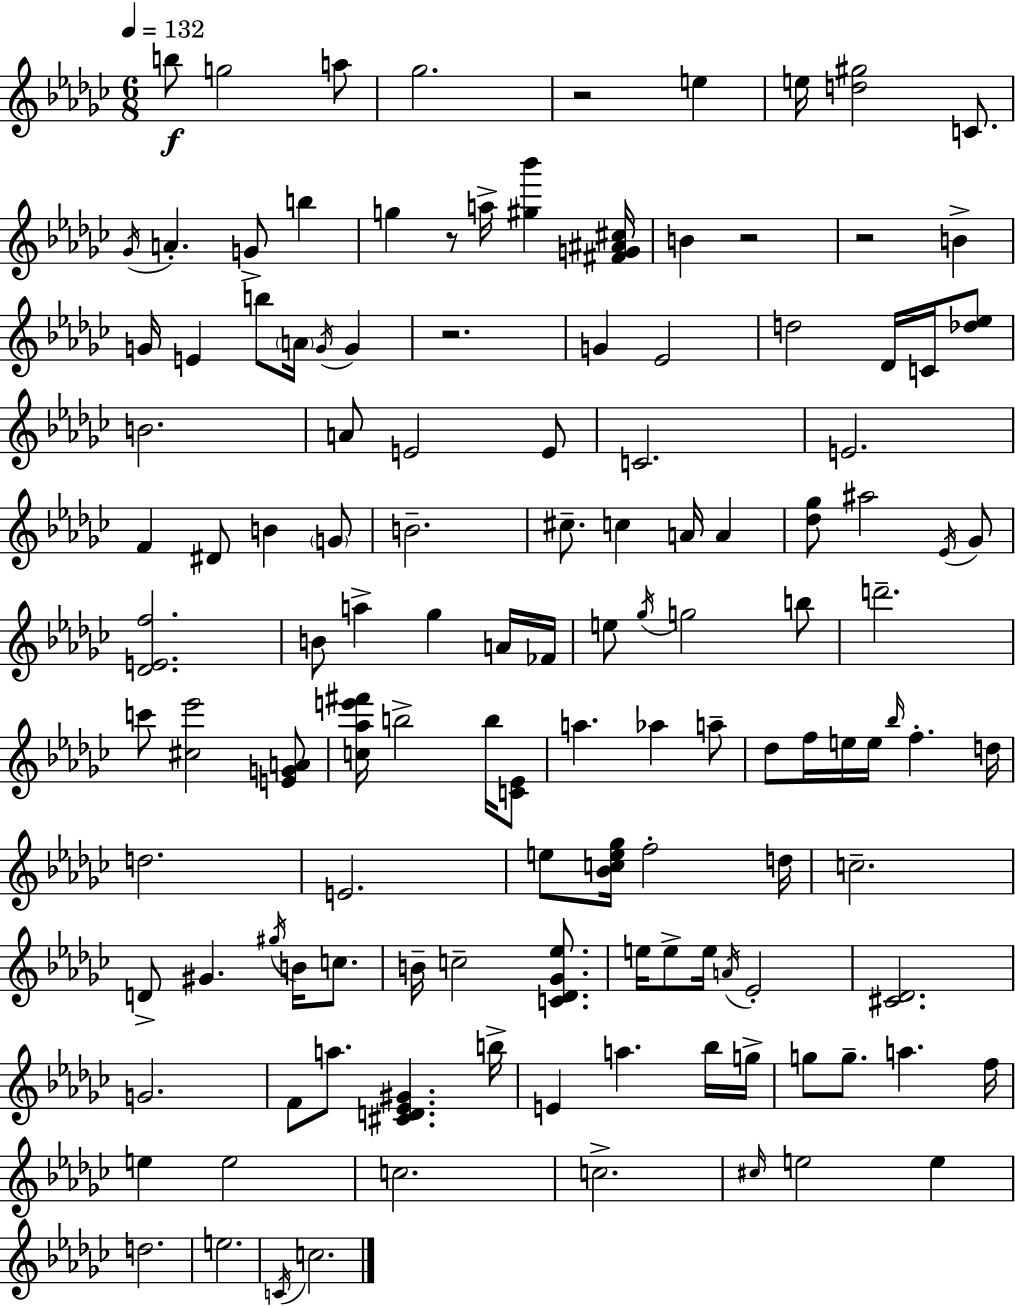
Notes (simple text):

B5/e G5/h A5/e Gb5/h. R/h E5/q E5/s [D5,G#5]/h C4/e. {Gb4/s} A4/q. G4/e B5/q G5/q R/e A5/s [G#5,Bb6]/q [F#4,G4,A#4,C#5]/s B4/q R/h R/h B4/q G4/s E4/q B5/e A4/s {G4/s} G4/q R/h. G4/q Eb4/h D5/h Db4/s C4/s [Db5,Eb5]/e B4/h. A4/e E4/h E4/e C4/h. E4/h. F4/q D#4/e B4/q G4/e B4/h. C#5/e. C5/q A4/s A4/q [Db5,Gb5]/e A#5/h {Eb4/s} Gb4/e [Db4,E4,F5]/h. B4/e A5/q Gb5/q A4/s Fb4/s E5/e {Gb5/s} G5/h B5/e D6/h. C6/e [C#5,Eb6]/h [E4,G4,A4]/e [C5,Ab5,E6,F#6]/s B5/h B5/s [C4,Eb4]/e A5/q. Ab5/q A5/e Db5/e F5/s E5/s E5/s {Bb5/s} F5/q. D5/s D5/h. E4/h. E5/e [Bb4,C5,E5,Gb5]/s F5/h D5/s C5/h. D4/e G#4/q. {G#5/s} B4/s C5/e. B4/s C5/h [C4,Db4,Gb4,Eb5]/e. E5/s E5/e E5/s {A4/s} Eb4/h [C#4,Db4]/h. G4/h. F4/e A5/e. [C#4,D4,Eb4,G#4]/q. B5/s E4/q A5/q. Bb5/s G5/s G5/e G5/e. A5/q. F5/s E5/q E5/h C5/h. C5/h. {C#5/s} E5/h E5/q D5/h. E5/h. {C4/s} C5/h.